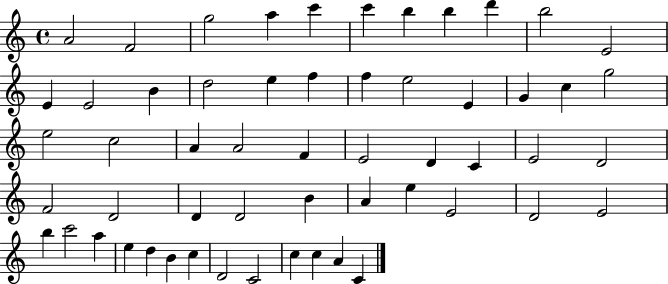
A4/h F4/h G5/h A5/q C6/q C6/q B5/q B5/q D6/q B5/h E4/h E4/q E4/h B4/q D5/h E5/q F5/q F5/q E5/h E4/q G4/q C5/q G5/h E5/h C5/h A4/q A4/h F4/q E4/h D4/q C4/q E4/h D4/h F4/h D4/h D4/q D4/h B4/q A4/q E5/q E4/h D4/h E4/h B5/q C6/h A5/q E5/q D5/q B4/q C5/q D4/h C4/h C5/q C5/q A4/q C4/q